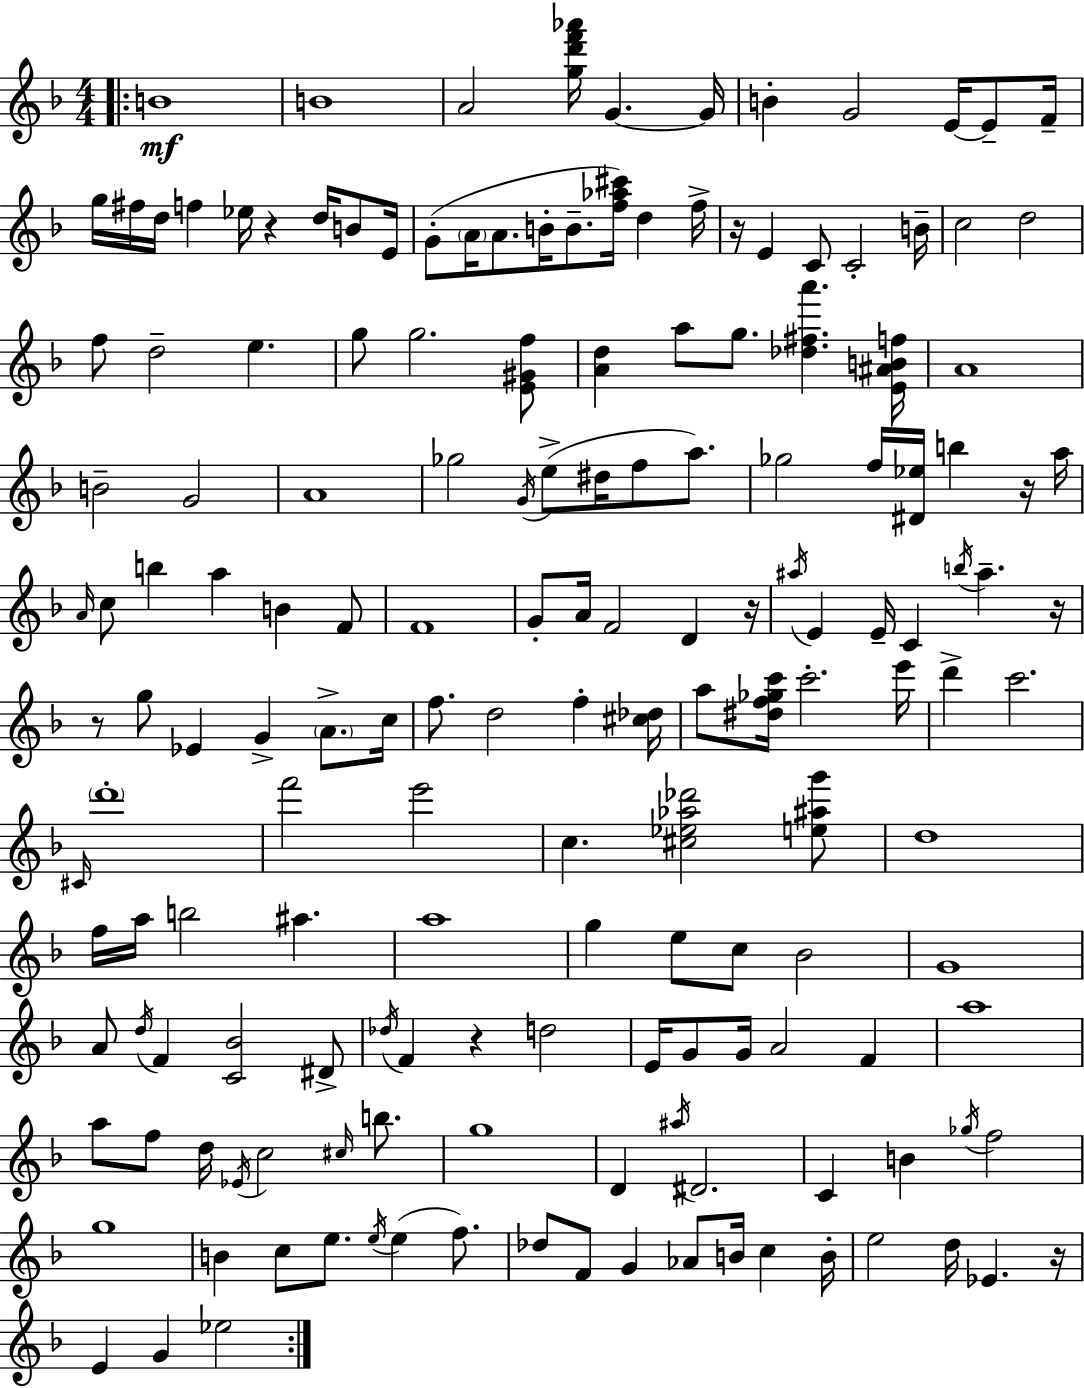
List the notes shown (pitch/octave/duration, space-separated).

B4/w B4/w A4/h [G5,D6,F6,Ab6]/s G4/q. G4/s B4/q G4/h E4/s E4/e F4/s G5/s F#5/s D5/s F5/q Eb5/s R/q D5/s B4/e E4/s G4/e A4/s A4/e. B4/s B4/e. [F5,Ab5,C#6]/s D5/q F5/s R/s E4/q C4/e C4/h B4/s C5/h D5/h F5/e D5/h E5/q. G5/e G5/h. [E4,G#4,F5]/e [A4,D5]/q A5/e G5/e. [Db5,F#5,A6]/q. [E4,A#4,B4,F5]/s A4/w B4/h G4/h A4/w Gb5/h {G4/s} E5/e D#5/s F5/e A5/e. Gb5/h F5/s [D#4,Eb5]/s B5/q R/s A5/s {A4/s} C5/e B5/q A5/q B4/q F4/e F4/w G4/e A4/s F4/h D4/q R/s {A#5/s} E4/q E4/s C4/q {B5/s} A#5/q. R/s R/e G5/e Eb4/q G4/q A4/e. C5/s F5/e. D5/h F5/q [C#5,Db5]/s A5/e [D#5,F5,Gb5,C6]/s C6/h. E6/s D6/q C6/h. {C#4/s} D6/w F6/h E6/h C5/q. [C#5,Eb5,Ab5,Db6]/h [E5,A#5,G6]/e D5/w F5/s A5/s B5/h A#5/q. A5/w G5/q E5/e C5/e Bb4/h G4/w A4/e {D5/s} F4/q [C4,Bb4]/h D#4/e {Db5/s} F4/q R/q D5/h E4/s G4/e G4/s A4/h F4/q A5/w A5/e F5/e D5/s {Eb4/s} C5/h {C#5/s} B5/e. G5/w D4/q {A#5/s} D#4/h. C4/q B4/q {Gb5/s} F5/h G5/w B4/q C5/e E5/e. {E5/s} E5/q F5/e. Db5/e F4/e G4/q Ab4/e B4/s C5/q B4/s E5/h D5/s Eb4/q. R/s E4/q G4/q Eb5/h